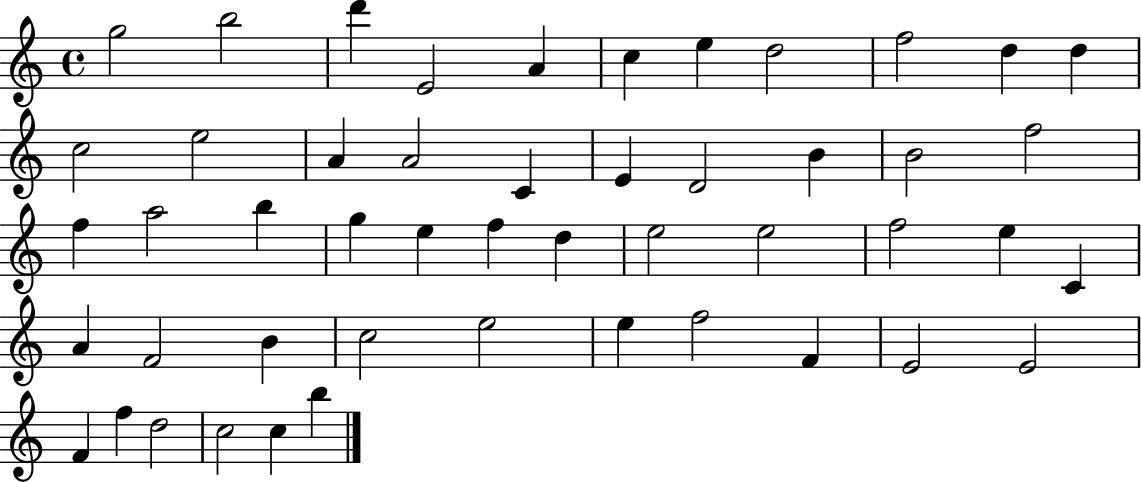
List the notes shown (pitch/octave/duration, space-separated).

G5/h B5/h D6/q E4/h A4/q C5/q E5/q D5/h F5/h D5/q D5/q C5/h E5/h A4/q A4/h C4/q E4/q D4/h B4/q B4/h F5/h F5/q A5/h B5/q G5/q E5/q F5/q D5/q E5/h E5/h F5/h E5/q C4/q A4/q F4/h B4/q C5/h E5/h E5/q F5/h F4/q E4/h E4/h F4/q F5/q D5/h C5/h C5/q B5/q